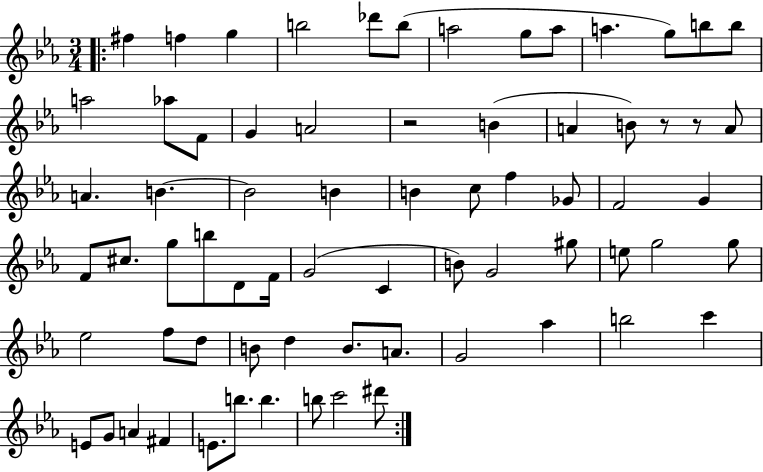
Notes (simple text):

F#5/q F5/q G5/q B5/h Db6/e B5/e A5/h G5/e A5/e A5/q. G5/e B5/e B5/e A5/h Ab5/e F4/e G4/q A4/h R/h B4/q A4/q B4/e R/e R/e A4/e A4/q. B4/q. B4/h B4/q B4/q C5/e F5/q Gb4/e F4/h G4/q F4/e C#5/e. G5/e B5/e D4/e F4/s G4/h C4/q B4/e G4/h G#5/e E5/e G5/h G5/e Eb5/h F5/e D5/e B4/e D5/q B4/e. A4/e. G4/h Ab5/q B5/h C6/q E4/e G4/e A4/q F#4/q E4/e. B5/e. B5/q. B5/e C6/h D#6/e